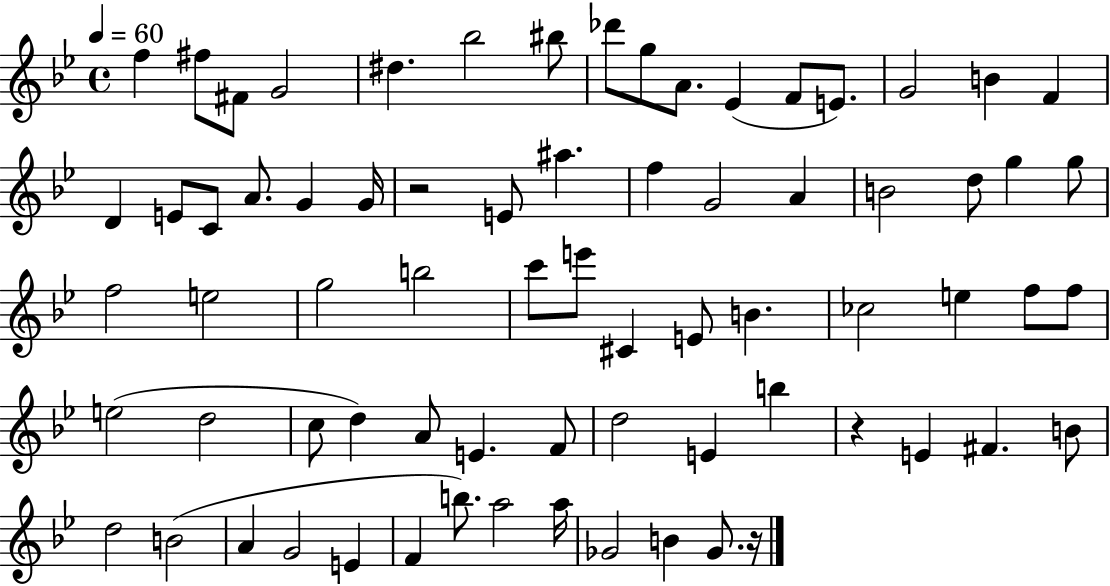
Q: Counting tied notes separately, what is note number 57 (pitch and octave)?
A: B4